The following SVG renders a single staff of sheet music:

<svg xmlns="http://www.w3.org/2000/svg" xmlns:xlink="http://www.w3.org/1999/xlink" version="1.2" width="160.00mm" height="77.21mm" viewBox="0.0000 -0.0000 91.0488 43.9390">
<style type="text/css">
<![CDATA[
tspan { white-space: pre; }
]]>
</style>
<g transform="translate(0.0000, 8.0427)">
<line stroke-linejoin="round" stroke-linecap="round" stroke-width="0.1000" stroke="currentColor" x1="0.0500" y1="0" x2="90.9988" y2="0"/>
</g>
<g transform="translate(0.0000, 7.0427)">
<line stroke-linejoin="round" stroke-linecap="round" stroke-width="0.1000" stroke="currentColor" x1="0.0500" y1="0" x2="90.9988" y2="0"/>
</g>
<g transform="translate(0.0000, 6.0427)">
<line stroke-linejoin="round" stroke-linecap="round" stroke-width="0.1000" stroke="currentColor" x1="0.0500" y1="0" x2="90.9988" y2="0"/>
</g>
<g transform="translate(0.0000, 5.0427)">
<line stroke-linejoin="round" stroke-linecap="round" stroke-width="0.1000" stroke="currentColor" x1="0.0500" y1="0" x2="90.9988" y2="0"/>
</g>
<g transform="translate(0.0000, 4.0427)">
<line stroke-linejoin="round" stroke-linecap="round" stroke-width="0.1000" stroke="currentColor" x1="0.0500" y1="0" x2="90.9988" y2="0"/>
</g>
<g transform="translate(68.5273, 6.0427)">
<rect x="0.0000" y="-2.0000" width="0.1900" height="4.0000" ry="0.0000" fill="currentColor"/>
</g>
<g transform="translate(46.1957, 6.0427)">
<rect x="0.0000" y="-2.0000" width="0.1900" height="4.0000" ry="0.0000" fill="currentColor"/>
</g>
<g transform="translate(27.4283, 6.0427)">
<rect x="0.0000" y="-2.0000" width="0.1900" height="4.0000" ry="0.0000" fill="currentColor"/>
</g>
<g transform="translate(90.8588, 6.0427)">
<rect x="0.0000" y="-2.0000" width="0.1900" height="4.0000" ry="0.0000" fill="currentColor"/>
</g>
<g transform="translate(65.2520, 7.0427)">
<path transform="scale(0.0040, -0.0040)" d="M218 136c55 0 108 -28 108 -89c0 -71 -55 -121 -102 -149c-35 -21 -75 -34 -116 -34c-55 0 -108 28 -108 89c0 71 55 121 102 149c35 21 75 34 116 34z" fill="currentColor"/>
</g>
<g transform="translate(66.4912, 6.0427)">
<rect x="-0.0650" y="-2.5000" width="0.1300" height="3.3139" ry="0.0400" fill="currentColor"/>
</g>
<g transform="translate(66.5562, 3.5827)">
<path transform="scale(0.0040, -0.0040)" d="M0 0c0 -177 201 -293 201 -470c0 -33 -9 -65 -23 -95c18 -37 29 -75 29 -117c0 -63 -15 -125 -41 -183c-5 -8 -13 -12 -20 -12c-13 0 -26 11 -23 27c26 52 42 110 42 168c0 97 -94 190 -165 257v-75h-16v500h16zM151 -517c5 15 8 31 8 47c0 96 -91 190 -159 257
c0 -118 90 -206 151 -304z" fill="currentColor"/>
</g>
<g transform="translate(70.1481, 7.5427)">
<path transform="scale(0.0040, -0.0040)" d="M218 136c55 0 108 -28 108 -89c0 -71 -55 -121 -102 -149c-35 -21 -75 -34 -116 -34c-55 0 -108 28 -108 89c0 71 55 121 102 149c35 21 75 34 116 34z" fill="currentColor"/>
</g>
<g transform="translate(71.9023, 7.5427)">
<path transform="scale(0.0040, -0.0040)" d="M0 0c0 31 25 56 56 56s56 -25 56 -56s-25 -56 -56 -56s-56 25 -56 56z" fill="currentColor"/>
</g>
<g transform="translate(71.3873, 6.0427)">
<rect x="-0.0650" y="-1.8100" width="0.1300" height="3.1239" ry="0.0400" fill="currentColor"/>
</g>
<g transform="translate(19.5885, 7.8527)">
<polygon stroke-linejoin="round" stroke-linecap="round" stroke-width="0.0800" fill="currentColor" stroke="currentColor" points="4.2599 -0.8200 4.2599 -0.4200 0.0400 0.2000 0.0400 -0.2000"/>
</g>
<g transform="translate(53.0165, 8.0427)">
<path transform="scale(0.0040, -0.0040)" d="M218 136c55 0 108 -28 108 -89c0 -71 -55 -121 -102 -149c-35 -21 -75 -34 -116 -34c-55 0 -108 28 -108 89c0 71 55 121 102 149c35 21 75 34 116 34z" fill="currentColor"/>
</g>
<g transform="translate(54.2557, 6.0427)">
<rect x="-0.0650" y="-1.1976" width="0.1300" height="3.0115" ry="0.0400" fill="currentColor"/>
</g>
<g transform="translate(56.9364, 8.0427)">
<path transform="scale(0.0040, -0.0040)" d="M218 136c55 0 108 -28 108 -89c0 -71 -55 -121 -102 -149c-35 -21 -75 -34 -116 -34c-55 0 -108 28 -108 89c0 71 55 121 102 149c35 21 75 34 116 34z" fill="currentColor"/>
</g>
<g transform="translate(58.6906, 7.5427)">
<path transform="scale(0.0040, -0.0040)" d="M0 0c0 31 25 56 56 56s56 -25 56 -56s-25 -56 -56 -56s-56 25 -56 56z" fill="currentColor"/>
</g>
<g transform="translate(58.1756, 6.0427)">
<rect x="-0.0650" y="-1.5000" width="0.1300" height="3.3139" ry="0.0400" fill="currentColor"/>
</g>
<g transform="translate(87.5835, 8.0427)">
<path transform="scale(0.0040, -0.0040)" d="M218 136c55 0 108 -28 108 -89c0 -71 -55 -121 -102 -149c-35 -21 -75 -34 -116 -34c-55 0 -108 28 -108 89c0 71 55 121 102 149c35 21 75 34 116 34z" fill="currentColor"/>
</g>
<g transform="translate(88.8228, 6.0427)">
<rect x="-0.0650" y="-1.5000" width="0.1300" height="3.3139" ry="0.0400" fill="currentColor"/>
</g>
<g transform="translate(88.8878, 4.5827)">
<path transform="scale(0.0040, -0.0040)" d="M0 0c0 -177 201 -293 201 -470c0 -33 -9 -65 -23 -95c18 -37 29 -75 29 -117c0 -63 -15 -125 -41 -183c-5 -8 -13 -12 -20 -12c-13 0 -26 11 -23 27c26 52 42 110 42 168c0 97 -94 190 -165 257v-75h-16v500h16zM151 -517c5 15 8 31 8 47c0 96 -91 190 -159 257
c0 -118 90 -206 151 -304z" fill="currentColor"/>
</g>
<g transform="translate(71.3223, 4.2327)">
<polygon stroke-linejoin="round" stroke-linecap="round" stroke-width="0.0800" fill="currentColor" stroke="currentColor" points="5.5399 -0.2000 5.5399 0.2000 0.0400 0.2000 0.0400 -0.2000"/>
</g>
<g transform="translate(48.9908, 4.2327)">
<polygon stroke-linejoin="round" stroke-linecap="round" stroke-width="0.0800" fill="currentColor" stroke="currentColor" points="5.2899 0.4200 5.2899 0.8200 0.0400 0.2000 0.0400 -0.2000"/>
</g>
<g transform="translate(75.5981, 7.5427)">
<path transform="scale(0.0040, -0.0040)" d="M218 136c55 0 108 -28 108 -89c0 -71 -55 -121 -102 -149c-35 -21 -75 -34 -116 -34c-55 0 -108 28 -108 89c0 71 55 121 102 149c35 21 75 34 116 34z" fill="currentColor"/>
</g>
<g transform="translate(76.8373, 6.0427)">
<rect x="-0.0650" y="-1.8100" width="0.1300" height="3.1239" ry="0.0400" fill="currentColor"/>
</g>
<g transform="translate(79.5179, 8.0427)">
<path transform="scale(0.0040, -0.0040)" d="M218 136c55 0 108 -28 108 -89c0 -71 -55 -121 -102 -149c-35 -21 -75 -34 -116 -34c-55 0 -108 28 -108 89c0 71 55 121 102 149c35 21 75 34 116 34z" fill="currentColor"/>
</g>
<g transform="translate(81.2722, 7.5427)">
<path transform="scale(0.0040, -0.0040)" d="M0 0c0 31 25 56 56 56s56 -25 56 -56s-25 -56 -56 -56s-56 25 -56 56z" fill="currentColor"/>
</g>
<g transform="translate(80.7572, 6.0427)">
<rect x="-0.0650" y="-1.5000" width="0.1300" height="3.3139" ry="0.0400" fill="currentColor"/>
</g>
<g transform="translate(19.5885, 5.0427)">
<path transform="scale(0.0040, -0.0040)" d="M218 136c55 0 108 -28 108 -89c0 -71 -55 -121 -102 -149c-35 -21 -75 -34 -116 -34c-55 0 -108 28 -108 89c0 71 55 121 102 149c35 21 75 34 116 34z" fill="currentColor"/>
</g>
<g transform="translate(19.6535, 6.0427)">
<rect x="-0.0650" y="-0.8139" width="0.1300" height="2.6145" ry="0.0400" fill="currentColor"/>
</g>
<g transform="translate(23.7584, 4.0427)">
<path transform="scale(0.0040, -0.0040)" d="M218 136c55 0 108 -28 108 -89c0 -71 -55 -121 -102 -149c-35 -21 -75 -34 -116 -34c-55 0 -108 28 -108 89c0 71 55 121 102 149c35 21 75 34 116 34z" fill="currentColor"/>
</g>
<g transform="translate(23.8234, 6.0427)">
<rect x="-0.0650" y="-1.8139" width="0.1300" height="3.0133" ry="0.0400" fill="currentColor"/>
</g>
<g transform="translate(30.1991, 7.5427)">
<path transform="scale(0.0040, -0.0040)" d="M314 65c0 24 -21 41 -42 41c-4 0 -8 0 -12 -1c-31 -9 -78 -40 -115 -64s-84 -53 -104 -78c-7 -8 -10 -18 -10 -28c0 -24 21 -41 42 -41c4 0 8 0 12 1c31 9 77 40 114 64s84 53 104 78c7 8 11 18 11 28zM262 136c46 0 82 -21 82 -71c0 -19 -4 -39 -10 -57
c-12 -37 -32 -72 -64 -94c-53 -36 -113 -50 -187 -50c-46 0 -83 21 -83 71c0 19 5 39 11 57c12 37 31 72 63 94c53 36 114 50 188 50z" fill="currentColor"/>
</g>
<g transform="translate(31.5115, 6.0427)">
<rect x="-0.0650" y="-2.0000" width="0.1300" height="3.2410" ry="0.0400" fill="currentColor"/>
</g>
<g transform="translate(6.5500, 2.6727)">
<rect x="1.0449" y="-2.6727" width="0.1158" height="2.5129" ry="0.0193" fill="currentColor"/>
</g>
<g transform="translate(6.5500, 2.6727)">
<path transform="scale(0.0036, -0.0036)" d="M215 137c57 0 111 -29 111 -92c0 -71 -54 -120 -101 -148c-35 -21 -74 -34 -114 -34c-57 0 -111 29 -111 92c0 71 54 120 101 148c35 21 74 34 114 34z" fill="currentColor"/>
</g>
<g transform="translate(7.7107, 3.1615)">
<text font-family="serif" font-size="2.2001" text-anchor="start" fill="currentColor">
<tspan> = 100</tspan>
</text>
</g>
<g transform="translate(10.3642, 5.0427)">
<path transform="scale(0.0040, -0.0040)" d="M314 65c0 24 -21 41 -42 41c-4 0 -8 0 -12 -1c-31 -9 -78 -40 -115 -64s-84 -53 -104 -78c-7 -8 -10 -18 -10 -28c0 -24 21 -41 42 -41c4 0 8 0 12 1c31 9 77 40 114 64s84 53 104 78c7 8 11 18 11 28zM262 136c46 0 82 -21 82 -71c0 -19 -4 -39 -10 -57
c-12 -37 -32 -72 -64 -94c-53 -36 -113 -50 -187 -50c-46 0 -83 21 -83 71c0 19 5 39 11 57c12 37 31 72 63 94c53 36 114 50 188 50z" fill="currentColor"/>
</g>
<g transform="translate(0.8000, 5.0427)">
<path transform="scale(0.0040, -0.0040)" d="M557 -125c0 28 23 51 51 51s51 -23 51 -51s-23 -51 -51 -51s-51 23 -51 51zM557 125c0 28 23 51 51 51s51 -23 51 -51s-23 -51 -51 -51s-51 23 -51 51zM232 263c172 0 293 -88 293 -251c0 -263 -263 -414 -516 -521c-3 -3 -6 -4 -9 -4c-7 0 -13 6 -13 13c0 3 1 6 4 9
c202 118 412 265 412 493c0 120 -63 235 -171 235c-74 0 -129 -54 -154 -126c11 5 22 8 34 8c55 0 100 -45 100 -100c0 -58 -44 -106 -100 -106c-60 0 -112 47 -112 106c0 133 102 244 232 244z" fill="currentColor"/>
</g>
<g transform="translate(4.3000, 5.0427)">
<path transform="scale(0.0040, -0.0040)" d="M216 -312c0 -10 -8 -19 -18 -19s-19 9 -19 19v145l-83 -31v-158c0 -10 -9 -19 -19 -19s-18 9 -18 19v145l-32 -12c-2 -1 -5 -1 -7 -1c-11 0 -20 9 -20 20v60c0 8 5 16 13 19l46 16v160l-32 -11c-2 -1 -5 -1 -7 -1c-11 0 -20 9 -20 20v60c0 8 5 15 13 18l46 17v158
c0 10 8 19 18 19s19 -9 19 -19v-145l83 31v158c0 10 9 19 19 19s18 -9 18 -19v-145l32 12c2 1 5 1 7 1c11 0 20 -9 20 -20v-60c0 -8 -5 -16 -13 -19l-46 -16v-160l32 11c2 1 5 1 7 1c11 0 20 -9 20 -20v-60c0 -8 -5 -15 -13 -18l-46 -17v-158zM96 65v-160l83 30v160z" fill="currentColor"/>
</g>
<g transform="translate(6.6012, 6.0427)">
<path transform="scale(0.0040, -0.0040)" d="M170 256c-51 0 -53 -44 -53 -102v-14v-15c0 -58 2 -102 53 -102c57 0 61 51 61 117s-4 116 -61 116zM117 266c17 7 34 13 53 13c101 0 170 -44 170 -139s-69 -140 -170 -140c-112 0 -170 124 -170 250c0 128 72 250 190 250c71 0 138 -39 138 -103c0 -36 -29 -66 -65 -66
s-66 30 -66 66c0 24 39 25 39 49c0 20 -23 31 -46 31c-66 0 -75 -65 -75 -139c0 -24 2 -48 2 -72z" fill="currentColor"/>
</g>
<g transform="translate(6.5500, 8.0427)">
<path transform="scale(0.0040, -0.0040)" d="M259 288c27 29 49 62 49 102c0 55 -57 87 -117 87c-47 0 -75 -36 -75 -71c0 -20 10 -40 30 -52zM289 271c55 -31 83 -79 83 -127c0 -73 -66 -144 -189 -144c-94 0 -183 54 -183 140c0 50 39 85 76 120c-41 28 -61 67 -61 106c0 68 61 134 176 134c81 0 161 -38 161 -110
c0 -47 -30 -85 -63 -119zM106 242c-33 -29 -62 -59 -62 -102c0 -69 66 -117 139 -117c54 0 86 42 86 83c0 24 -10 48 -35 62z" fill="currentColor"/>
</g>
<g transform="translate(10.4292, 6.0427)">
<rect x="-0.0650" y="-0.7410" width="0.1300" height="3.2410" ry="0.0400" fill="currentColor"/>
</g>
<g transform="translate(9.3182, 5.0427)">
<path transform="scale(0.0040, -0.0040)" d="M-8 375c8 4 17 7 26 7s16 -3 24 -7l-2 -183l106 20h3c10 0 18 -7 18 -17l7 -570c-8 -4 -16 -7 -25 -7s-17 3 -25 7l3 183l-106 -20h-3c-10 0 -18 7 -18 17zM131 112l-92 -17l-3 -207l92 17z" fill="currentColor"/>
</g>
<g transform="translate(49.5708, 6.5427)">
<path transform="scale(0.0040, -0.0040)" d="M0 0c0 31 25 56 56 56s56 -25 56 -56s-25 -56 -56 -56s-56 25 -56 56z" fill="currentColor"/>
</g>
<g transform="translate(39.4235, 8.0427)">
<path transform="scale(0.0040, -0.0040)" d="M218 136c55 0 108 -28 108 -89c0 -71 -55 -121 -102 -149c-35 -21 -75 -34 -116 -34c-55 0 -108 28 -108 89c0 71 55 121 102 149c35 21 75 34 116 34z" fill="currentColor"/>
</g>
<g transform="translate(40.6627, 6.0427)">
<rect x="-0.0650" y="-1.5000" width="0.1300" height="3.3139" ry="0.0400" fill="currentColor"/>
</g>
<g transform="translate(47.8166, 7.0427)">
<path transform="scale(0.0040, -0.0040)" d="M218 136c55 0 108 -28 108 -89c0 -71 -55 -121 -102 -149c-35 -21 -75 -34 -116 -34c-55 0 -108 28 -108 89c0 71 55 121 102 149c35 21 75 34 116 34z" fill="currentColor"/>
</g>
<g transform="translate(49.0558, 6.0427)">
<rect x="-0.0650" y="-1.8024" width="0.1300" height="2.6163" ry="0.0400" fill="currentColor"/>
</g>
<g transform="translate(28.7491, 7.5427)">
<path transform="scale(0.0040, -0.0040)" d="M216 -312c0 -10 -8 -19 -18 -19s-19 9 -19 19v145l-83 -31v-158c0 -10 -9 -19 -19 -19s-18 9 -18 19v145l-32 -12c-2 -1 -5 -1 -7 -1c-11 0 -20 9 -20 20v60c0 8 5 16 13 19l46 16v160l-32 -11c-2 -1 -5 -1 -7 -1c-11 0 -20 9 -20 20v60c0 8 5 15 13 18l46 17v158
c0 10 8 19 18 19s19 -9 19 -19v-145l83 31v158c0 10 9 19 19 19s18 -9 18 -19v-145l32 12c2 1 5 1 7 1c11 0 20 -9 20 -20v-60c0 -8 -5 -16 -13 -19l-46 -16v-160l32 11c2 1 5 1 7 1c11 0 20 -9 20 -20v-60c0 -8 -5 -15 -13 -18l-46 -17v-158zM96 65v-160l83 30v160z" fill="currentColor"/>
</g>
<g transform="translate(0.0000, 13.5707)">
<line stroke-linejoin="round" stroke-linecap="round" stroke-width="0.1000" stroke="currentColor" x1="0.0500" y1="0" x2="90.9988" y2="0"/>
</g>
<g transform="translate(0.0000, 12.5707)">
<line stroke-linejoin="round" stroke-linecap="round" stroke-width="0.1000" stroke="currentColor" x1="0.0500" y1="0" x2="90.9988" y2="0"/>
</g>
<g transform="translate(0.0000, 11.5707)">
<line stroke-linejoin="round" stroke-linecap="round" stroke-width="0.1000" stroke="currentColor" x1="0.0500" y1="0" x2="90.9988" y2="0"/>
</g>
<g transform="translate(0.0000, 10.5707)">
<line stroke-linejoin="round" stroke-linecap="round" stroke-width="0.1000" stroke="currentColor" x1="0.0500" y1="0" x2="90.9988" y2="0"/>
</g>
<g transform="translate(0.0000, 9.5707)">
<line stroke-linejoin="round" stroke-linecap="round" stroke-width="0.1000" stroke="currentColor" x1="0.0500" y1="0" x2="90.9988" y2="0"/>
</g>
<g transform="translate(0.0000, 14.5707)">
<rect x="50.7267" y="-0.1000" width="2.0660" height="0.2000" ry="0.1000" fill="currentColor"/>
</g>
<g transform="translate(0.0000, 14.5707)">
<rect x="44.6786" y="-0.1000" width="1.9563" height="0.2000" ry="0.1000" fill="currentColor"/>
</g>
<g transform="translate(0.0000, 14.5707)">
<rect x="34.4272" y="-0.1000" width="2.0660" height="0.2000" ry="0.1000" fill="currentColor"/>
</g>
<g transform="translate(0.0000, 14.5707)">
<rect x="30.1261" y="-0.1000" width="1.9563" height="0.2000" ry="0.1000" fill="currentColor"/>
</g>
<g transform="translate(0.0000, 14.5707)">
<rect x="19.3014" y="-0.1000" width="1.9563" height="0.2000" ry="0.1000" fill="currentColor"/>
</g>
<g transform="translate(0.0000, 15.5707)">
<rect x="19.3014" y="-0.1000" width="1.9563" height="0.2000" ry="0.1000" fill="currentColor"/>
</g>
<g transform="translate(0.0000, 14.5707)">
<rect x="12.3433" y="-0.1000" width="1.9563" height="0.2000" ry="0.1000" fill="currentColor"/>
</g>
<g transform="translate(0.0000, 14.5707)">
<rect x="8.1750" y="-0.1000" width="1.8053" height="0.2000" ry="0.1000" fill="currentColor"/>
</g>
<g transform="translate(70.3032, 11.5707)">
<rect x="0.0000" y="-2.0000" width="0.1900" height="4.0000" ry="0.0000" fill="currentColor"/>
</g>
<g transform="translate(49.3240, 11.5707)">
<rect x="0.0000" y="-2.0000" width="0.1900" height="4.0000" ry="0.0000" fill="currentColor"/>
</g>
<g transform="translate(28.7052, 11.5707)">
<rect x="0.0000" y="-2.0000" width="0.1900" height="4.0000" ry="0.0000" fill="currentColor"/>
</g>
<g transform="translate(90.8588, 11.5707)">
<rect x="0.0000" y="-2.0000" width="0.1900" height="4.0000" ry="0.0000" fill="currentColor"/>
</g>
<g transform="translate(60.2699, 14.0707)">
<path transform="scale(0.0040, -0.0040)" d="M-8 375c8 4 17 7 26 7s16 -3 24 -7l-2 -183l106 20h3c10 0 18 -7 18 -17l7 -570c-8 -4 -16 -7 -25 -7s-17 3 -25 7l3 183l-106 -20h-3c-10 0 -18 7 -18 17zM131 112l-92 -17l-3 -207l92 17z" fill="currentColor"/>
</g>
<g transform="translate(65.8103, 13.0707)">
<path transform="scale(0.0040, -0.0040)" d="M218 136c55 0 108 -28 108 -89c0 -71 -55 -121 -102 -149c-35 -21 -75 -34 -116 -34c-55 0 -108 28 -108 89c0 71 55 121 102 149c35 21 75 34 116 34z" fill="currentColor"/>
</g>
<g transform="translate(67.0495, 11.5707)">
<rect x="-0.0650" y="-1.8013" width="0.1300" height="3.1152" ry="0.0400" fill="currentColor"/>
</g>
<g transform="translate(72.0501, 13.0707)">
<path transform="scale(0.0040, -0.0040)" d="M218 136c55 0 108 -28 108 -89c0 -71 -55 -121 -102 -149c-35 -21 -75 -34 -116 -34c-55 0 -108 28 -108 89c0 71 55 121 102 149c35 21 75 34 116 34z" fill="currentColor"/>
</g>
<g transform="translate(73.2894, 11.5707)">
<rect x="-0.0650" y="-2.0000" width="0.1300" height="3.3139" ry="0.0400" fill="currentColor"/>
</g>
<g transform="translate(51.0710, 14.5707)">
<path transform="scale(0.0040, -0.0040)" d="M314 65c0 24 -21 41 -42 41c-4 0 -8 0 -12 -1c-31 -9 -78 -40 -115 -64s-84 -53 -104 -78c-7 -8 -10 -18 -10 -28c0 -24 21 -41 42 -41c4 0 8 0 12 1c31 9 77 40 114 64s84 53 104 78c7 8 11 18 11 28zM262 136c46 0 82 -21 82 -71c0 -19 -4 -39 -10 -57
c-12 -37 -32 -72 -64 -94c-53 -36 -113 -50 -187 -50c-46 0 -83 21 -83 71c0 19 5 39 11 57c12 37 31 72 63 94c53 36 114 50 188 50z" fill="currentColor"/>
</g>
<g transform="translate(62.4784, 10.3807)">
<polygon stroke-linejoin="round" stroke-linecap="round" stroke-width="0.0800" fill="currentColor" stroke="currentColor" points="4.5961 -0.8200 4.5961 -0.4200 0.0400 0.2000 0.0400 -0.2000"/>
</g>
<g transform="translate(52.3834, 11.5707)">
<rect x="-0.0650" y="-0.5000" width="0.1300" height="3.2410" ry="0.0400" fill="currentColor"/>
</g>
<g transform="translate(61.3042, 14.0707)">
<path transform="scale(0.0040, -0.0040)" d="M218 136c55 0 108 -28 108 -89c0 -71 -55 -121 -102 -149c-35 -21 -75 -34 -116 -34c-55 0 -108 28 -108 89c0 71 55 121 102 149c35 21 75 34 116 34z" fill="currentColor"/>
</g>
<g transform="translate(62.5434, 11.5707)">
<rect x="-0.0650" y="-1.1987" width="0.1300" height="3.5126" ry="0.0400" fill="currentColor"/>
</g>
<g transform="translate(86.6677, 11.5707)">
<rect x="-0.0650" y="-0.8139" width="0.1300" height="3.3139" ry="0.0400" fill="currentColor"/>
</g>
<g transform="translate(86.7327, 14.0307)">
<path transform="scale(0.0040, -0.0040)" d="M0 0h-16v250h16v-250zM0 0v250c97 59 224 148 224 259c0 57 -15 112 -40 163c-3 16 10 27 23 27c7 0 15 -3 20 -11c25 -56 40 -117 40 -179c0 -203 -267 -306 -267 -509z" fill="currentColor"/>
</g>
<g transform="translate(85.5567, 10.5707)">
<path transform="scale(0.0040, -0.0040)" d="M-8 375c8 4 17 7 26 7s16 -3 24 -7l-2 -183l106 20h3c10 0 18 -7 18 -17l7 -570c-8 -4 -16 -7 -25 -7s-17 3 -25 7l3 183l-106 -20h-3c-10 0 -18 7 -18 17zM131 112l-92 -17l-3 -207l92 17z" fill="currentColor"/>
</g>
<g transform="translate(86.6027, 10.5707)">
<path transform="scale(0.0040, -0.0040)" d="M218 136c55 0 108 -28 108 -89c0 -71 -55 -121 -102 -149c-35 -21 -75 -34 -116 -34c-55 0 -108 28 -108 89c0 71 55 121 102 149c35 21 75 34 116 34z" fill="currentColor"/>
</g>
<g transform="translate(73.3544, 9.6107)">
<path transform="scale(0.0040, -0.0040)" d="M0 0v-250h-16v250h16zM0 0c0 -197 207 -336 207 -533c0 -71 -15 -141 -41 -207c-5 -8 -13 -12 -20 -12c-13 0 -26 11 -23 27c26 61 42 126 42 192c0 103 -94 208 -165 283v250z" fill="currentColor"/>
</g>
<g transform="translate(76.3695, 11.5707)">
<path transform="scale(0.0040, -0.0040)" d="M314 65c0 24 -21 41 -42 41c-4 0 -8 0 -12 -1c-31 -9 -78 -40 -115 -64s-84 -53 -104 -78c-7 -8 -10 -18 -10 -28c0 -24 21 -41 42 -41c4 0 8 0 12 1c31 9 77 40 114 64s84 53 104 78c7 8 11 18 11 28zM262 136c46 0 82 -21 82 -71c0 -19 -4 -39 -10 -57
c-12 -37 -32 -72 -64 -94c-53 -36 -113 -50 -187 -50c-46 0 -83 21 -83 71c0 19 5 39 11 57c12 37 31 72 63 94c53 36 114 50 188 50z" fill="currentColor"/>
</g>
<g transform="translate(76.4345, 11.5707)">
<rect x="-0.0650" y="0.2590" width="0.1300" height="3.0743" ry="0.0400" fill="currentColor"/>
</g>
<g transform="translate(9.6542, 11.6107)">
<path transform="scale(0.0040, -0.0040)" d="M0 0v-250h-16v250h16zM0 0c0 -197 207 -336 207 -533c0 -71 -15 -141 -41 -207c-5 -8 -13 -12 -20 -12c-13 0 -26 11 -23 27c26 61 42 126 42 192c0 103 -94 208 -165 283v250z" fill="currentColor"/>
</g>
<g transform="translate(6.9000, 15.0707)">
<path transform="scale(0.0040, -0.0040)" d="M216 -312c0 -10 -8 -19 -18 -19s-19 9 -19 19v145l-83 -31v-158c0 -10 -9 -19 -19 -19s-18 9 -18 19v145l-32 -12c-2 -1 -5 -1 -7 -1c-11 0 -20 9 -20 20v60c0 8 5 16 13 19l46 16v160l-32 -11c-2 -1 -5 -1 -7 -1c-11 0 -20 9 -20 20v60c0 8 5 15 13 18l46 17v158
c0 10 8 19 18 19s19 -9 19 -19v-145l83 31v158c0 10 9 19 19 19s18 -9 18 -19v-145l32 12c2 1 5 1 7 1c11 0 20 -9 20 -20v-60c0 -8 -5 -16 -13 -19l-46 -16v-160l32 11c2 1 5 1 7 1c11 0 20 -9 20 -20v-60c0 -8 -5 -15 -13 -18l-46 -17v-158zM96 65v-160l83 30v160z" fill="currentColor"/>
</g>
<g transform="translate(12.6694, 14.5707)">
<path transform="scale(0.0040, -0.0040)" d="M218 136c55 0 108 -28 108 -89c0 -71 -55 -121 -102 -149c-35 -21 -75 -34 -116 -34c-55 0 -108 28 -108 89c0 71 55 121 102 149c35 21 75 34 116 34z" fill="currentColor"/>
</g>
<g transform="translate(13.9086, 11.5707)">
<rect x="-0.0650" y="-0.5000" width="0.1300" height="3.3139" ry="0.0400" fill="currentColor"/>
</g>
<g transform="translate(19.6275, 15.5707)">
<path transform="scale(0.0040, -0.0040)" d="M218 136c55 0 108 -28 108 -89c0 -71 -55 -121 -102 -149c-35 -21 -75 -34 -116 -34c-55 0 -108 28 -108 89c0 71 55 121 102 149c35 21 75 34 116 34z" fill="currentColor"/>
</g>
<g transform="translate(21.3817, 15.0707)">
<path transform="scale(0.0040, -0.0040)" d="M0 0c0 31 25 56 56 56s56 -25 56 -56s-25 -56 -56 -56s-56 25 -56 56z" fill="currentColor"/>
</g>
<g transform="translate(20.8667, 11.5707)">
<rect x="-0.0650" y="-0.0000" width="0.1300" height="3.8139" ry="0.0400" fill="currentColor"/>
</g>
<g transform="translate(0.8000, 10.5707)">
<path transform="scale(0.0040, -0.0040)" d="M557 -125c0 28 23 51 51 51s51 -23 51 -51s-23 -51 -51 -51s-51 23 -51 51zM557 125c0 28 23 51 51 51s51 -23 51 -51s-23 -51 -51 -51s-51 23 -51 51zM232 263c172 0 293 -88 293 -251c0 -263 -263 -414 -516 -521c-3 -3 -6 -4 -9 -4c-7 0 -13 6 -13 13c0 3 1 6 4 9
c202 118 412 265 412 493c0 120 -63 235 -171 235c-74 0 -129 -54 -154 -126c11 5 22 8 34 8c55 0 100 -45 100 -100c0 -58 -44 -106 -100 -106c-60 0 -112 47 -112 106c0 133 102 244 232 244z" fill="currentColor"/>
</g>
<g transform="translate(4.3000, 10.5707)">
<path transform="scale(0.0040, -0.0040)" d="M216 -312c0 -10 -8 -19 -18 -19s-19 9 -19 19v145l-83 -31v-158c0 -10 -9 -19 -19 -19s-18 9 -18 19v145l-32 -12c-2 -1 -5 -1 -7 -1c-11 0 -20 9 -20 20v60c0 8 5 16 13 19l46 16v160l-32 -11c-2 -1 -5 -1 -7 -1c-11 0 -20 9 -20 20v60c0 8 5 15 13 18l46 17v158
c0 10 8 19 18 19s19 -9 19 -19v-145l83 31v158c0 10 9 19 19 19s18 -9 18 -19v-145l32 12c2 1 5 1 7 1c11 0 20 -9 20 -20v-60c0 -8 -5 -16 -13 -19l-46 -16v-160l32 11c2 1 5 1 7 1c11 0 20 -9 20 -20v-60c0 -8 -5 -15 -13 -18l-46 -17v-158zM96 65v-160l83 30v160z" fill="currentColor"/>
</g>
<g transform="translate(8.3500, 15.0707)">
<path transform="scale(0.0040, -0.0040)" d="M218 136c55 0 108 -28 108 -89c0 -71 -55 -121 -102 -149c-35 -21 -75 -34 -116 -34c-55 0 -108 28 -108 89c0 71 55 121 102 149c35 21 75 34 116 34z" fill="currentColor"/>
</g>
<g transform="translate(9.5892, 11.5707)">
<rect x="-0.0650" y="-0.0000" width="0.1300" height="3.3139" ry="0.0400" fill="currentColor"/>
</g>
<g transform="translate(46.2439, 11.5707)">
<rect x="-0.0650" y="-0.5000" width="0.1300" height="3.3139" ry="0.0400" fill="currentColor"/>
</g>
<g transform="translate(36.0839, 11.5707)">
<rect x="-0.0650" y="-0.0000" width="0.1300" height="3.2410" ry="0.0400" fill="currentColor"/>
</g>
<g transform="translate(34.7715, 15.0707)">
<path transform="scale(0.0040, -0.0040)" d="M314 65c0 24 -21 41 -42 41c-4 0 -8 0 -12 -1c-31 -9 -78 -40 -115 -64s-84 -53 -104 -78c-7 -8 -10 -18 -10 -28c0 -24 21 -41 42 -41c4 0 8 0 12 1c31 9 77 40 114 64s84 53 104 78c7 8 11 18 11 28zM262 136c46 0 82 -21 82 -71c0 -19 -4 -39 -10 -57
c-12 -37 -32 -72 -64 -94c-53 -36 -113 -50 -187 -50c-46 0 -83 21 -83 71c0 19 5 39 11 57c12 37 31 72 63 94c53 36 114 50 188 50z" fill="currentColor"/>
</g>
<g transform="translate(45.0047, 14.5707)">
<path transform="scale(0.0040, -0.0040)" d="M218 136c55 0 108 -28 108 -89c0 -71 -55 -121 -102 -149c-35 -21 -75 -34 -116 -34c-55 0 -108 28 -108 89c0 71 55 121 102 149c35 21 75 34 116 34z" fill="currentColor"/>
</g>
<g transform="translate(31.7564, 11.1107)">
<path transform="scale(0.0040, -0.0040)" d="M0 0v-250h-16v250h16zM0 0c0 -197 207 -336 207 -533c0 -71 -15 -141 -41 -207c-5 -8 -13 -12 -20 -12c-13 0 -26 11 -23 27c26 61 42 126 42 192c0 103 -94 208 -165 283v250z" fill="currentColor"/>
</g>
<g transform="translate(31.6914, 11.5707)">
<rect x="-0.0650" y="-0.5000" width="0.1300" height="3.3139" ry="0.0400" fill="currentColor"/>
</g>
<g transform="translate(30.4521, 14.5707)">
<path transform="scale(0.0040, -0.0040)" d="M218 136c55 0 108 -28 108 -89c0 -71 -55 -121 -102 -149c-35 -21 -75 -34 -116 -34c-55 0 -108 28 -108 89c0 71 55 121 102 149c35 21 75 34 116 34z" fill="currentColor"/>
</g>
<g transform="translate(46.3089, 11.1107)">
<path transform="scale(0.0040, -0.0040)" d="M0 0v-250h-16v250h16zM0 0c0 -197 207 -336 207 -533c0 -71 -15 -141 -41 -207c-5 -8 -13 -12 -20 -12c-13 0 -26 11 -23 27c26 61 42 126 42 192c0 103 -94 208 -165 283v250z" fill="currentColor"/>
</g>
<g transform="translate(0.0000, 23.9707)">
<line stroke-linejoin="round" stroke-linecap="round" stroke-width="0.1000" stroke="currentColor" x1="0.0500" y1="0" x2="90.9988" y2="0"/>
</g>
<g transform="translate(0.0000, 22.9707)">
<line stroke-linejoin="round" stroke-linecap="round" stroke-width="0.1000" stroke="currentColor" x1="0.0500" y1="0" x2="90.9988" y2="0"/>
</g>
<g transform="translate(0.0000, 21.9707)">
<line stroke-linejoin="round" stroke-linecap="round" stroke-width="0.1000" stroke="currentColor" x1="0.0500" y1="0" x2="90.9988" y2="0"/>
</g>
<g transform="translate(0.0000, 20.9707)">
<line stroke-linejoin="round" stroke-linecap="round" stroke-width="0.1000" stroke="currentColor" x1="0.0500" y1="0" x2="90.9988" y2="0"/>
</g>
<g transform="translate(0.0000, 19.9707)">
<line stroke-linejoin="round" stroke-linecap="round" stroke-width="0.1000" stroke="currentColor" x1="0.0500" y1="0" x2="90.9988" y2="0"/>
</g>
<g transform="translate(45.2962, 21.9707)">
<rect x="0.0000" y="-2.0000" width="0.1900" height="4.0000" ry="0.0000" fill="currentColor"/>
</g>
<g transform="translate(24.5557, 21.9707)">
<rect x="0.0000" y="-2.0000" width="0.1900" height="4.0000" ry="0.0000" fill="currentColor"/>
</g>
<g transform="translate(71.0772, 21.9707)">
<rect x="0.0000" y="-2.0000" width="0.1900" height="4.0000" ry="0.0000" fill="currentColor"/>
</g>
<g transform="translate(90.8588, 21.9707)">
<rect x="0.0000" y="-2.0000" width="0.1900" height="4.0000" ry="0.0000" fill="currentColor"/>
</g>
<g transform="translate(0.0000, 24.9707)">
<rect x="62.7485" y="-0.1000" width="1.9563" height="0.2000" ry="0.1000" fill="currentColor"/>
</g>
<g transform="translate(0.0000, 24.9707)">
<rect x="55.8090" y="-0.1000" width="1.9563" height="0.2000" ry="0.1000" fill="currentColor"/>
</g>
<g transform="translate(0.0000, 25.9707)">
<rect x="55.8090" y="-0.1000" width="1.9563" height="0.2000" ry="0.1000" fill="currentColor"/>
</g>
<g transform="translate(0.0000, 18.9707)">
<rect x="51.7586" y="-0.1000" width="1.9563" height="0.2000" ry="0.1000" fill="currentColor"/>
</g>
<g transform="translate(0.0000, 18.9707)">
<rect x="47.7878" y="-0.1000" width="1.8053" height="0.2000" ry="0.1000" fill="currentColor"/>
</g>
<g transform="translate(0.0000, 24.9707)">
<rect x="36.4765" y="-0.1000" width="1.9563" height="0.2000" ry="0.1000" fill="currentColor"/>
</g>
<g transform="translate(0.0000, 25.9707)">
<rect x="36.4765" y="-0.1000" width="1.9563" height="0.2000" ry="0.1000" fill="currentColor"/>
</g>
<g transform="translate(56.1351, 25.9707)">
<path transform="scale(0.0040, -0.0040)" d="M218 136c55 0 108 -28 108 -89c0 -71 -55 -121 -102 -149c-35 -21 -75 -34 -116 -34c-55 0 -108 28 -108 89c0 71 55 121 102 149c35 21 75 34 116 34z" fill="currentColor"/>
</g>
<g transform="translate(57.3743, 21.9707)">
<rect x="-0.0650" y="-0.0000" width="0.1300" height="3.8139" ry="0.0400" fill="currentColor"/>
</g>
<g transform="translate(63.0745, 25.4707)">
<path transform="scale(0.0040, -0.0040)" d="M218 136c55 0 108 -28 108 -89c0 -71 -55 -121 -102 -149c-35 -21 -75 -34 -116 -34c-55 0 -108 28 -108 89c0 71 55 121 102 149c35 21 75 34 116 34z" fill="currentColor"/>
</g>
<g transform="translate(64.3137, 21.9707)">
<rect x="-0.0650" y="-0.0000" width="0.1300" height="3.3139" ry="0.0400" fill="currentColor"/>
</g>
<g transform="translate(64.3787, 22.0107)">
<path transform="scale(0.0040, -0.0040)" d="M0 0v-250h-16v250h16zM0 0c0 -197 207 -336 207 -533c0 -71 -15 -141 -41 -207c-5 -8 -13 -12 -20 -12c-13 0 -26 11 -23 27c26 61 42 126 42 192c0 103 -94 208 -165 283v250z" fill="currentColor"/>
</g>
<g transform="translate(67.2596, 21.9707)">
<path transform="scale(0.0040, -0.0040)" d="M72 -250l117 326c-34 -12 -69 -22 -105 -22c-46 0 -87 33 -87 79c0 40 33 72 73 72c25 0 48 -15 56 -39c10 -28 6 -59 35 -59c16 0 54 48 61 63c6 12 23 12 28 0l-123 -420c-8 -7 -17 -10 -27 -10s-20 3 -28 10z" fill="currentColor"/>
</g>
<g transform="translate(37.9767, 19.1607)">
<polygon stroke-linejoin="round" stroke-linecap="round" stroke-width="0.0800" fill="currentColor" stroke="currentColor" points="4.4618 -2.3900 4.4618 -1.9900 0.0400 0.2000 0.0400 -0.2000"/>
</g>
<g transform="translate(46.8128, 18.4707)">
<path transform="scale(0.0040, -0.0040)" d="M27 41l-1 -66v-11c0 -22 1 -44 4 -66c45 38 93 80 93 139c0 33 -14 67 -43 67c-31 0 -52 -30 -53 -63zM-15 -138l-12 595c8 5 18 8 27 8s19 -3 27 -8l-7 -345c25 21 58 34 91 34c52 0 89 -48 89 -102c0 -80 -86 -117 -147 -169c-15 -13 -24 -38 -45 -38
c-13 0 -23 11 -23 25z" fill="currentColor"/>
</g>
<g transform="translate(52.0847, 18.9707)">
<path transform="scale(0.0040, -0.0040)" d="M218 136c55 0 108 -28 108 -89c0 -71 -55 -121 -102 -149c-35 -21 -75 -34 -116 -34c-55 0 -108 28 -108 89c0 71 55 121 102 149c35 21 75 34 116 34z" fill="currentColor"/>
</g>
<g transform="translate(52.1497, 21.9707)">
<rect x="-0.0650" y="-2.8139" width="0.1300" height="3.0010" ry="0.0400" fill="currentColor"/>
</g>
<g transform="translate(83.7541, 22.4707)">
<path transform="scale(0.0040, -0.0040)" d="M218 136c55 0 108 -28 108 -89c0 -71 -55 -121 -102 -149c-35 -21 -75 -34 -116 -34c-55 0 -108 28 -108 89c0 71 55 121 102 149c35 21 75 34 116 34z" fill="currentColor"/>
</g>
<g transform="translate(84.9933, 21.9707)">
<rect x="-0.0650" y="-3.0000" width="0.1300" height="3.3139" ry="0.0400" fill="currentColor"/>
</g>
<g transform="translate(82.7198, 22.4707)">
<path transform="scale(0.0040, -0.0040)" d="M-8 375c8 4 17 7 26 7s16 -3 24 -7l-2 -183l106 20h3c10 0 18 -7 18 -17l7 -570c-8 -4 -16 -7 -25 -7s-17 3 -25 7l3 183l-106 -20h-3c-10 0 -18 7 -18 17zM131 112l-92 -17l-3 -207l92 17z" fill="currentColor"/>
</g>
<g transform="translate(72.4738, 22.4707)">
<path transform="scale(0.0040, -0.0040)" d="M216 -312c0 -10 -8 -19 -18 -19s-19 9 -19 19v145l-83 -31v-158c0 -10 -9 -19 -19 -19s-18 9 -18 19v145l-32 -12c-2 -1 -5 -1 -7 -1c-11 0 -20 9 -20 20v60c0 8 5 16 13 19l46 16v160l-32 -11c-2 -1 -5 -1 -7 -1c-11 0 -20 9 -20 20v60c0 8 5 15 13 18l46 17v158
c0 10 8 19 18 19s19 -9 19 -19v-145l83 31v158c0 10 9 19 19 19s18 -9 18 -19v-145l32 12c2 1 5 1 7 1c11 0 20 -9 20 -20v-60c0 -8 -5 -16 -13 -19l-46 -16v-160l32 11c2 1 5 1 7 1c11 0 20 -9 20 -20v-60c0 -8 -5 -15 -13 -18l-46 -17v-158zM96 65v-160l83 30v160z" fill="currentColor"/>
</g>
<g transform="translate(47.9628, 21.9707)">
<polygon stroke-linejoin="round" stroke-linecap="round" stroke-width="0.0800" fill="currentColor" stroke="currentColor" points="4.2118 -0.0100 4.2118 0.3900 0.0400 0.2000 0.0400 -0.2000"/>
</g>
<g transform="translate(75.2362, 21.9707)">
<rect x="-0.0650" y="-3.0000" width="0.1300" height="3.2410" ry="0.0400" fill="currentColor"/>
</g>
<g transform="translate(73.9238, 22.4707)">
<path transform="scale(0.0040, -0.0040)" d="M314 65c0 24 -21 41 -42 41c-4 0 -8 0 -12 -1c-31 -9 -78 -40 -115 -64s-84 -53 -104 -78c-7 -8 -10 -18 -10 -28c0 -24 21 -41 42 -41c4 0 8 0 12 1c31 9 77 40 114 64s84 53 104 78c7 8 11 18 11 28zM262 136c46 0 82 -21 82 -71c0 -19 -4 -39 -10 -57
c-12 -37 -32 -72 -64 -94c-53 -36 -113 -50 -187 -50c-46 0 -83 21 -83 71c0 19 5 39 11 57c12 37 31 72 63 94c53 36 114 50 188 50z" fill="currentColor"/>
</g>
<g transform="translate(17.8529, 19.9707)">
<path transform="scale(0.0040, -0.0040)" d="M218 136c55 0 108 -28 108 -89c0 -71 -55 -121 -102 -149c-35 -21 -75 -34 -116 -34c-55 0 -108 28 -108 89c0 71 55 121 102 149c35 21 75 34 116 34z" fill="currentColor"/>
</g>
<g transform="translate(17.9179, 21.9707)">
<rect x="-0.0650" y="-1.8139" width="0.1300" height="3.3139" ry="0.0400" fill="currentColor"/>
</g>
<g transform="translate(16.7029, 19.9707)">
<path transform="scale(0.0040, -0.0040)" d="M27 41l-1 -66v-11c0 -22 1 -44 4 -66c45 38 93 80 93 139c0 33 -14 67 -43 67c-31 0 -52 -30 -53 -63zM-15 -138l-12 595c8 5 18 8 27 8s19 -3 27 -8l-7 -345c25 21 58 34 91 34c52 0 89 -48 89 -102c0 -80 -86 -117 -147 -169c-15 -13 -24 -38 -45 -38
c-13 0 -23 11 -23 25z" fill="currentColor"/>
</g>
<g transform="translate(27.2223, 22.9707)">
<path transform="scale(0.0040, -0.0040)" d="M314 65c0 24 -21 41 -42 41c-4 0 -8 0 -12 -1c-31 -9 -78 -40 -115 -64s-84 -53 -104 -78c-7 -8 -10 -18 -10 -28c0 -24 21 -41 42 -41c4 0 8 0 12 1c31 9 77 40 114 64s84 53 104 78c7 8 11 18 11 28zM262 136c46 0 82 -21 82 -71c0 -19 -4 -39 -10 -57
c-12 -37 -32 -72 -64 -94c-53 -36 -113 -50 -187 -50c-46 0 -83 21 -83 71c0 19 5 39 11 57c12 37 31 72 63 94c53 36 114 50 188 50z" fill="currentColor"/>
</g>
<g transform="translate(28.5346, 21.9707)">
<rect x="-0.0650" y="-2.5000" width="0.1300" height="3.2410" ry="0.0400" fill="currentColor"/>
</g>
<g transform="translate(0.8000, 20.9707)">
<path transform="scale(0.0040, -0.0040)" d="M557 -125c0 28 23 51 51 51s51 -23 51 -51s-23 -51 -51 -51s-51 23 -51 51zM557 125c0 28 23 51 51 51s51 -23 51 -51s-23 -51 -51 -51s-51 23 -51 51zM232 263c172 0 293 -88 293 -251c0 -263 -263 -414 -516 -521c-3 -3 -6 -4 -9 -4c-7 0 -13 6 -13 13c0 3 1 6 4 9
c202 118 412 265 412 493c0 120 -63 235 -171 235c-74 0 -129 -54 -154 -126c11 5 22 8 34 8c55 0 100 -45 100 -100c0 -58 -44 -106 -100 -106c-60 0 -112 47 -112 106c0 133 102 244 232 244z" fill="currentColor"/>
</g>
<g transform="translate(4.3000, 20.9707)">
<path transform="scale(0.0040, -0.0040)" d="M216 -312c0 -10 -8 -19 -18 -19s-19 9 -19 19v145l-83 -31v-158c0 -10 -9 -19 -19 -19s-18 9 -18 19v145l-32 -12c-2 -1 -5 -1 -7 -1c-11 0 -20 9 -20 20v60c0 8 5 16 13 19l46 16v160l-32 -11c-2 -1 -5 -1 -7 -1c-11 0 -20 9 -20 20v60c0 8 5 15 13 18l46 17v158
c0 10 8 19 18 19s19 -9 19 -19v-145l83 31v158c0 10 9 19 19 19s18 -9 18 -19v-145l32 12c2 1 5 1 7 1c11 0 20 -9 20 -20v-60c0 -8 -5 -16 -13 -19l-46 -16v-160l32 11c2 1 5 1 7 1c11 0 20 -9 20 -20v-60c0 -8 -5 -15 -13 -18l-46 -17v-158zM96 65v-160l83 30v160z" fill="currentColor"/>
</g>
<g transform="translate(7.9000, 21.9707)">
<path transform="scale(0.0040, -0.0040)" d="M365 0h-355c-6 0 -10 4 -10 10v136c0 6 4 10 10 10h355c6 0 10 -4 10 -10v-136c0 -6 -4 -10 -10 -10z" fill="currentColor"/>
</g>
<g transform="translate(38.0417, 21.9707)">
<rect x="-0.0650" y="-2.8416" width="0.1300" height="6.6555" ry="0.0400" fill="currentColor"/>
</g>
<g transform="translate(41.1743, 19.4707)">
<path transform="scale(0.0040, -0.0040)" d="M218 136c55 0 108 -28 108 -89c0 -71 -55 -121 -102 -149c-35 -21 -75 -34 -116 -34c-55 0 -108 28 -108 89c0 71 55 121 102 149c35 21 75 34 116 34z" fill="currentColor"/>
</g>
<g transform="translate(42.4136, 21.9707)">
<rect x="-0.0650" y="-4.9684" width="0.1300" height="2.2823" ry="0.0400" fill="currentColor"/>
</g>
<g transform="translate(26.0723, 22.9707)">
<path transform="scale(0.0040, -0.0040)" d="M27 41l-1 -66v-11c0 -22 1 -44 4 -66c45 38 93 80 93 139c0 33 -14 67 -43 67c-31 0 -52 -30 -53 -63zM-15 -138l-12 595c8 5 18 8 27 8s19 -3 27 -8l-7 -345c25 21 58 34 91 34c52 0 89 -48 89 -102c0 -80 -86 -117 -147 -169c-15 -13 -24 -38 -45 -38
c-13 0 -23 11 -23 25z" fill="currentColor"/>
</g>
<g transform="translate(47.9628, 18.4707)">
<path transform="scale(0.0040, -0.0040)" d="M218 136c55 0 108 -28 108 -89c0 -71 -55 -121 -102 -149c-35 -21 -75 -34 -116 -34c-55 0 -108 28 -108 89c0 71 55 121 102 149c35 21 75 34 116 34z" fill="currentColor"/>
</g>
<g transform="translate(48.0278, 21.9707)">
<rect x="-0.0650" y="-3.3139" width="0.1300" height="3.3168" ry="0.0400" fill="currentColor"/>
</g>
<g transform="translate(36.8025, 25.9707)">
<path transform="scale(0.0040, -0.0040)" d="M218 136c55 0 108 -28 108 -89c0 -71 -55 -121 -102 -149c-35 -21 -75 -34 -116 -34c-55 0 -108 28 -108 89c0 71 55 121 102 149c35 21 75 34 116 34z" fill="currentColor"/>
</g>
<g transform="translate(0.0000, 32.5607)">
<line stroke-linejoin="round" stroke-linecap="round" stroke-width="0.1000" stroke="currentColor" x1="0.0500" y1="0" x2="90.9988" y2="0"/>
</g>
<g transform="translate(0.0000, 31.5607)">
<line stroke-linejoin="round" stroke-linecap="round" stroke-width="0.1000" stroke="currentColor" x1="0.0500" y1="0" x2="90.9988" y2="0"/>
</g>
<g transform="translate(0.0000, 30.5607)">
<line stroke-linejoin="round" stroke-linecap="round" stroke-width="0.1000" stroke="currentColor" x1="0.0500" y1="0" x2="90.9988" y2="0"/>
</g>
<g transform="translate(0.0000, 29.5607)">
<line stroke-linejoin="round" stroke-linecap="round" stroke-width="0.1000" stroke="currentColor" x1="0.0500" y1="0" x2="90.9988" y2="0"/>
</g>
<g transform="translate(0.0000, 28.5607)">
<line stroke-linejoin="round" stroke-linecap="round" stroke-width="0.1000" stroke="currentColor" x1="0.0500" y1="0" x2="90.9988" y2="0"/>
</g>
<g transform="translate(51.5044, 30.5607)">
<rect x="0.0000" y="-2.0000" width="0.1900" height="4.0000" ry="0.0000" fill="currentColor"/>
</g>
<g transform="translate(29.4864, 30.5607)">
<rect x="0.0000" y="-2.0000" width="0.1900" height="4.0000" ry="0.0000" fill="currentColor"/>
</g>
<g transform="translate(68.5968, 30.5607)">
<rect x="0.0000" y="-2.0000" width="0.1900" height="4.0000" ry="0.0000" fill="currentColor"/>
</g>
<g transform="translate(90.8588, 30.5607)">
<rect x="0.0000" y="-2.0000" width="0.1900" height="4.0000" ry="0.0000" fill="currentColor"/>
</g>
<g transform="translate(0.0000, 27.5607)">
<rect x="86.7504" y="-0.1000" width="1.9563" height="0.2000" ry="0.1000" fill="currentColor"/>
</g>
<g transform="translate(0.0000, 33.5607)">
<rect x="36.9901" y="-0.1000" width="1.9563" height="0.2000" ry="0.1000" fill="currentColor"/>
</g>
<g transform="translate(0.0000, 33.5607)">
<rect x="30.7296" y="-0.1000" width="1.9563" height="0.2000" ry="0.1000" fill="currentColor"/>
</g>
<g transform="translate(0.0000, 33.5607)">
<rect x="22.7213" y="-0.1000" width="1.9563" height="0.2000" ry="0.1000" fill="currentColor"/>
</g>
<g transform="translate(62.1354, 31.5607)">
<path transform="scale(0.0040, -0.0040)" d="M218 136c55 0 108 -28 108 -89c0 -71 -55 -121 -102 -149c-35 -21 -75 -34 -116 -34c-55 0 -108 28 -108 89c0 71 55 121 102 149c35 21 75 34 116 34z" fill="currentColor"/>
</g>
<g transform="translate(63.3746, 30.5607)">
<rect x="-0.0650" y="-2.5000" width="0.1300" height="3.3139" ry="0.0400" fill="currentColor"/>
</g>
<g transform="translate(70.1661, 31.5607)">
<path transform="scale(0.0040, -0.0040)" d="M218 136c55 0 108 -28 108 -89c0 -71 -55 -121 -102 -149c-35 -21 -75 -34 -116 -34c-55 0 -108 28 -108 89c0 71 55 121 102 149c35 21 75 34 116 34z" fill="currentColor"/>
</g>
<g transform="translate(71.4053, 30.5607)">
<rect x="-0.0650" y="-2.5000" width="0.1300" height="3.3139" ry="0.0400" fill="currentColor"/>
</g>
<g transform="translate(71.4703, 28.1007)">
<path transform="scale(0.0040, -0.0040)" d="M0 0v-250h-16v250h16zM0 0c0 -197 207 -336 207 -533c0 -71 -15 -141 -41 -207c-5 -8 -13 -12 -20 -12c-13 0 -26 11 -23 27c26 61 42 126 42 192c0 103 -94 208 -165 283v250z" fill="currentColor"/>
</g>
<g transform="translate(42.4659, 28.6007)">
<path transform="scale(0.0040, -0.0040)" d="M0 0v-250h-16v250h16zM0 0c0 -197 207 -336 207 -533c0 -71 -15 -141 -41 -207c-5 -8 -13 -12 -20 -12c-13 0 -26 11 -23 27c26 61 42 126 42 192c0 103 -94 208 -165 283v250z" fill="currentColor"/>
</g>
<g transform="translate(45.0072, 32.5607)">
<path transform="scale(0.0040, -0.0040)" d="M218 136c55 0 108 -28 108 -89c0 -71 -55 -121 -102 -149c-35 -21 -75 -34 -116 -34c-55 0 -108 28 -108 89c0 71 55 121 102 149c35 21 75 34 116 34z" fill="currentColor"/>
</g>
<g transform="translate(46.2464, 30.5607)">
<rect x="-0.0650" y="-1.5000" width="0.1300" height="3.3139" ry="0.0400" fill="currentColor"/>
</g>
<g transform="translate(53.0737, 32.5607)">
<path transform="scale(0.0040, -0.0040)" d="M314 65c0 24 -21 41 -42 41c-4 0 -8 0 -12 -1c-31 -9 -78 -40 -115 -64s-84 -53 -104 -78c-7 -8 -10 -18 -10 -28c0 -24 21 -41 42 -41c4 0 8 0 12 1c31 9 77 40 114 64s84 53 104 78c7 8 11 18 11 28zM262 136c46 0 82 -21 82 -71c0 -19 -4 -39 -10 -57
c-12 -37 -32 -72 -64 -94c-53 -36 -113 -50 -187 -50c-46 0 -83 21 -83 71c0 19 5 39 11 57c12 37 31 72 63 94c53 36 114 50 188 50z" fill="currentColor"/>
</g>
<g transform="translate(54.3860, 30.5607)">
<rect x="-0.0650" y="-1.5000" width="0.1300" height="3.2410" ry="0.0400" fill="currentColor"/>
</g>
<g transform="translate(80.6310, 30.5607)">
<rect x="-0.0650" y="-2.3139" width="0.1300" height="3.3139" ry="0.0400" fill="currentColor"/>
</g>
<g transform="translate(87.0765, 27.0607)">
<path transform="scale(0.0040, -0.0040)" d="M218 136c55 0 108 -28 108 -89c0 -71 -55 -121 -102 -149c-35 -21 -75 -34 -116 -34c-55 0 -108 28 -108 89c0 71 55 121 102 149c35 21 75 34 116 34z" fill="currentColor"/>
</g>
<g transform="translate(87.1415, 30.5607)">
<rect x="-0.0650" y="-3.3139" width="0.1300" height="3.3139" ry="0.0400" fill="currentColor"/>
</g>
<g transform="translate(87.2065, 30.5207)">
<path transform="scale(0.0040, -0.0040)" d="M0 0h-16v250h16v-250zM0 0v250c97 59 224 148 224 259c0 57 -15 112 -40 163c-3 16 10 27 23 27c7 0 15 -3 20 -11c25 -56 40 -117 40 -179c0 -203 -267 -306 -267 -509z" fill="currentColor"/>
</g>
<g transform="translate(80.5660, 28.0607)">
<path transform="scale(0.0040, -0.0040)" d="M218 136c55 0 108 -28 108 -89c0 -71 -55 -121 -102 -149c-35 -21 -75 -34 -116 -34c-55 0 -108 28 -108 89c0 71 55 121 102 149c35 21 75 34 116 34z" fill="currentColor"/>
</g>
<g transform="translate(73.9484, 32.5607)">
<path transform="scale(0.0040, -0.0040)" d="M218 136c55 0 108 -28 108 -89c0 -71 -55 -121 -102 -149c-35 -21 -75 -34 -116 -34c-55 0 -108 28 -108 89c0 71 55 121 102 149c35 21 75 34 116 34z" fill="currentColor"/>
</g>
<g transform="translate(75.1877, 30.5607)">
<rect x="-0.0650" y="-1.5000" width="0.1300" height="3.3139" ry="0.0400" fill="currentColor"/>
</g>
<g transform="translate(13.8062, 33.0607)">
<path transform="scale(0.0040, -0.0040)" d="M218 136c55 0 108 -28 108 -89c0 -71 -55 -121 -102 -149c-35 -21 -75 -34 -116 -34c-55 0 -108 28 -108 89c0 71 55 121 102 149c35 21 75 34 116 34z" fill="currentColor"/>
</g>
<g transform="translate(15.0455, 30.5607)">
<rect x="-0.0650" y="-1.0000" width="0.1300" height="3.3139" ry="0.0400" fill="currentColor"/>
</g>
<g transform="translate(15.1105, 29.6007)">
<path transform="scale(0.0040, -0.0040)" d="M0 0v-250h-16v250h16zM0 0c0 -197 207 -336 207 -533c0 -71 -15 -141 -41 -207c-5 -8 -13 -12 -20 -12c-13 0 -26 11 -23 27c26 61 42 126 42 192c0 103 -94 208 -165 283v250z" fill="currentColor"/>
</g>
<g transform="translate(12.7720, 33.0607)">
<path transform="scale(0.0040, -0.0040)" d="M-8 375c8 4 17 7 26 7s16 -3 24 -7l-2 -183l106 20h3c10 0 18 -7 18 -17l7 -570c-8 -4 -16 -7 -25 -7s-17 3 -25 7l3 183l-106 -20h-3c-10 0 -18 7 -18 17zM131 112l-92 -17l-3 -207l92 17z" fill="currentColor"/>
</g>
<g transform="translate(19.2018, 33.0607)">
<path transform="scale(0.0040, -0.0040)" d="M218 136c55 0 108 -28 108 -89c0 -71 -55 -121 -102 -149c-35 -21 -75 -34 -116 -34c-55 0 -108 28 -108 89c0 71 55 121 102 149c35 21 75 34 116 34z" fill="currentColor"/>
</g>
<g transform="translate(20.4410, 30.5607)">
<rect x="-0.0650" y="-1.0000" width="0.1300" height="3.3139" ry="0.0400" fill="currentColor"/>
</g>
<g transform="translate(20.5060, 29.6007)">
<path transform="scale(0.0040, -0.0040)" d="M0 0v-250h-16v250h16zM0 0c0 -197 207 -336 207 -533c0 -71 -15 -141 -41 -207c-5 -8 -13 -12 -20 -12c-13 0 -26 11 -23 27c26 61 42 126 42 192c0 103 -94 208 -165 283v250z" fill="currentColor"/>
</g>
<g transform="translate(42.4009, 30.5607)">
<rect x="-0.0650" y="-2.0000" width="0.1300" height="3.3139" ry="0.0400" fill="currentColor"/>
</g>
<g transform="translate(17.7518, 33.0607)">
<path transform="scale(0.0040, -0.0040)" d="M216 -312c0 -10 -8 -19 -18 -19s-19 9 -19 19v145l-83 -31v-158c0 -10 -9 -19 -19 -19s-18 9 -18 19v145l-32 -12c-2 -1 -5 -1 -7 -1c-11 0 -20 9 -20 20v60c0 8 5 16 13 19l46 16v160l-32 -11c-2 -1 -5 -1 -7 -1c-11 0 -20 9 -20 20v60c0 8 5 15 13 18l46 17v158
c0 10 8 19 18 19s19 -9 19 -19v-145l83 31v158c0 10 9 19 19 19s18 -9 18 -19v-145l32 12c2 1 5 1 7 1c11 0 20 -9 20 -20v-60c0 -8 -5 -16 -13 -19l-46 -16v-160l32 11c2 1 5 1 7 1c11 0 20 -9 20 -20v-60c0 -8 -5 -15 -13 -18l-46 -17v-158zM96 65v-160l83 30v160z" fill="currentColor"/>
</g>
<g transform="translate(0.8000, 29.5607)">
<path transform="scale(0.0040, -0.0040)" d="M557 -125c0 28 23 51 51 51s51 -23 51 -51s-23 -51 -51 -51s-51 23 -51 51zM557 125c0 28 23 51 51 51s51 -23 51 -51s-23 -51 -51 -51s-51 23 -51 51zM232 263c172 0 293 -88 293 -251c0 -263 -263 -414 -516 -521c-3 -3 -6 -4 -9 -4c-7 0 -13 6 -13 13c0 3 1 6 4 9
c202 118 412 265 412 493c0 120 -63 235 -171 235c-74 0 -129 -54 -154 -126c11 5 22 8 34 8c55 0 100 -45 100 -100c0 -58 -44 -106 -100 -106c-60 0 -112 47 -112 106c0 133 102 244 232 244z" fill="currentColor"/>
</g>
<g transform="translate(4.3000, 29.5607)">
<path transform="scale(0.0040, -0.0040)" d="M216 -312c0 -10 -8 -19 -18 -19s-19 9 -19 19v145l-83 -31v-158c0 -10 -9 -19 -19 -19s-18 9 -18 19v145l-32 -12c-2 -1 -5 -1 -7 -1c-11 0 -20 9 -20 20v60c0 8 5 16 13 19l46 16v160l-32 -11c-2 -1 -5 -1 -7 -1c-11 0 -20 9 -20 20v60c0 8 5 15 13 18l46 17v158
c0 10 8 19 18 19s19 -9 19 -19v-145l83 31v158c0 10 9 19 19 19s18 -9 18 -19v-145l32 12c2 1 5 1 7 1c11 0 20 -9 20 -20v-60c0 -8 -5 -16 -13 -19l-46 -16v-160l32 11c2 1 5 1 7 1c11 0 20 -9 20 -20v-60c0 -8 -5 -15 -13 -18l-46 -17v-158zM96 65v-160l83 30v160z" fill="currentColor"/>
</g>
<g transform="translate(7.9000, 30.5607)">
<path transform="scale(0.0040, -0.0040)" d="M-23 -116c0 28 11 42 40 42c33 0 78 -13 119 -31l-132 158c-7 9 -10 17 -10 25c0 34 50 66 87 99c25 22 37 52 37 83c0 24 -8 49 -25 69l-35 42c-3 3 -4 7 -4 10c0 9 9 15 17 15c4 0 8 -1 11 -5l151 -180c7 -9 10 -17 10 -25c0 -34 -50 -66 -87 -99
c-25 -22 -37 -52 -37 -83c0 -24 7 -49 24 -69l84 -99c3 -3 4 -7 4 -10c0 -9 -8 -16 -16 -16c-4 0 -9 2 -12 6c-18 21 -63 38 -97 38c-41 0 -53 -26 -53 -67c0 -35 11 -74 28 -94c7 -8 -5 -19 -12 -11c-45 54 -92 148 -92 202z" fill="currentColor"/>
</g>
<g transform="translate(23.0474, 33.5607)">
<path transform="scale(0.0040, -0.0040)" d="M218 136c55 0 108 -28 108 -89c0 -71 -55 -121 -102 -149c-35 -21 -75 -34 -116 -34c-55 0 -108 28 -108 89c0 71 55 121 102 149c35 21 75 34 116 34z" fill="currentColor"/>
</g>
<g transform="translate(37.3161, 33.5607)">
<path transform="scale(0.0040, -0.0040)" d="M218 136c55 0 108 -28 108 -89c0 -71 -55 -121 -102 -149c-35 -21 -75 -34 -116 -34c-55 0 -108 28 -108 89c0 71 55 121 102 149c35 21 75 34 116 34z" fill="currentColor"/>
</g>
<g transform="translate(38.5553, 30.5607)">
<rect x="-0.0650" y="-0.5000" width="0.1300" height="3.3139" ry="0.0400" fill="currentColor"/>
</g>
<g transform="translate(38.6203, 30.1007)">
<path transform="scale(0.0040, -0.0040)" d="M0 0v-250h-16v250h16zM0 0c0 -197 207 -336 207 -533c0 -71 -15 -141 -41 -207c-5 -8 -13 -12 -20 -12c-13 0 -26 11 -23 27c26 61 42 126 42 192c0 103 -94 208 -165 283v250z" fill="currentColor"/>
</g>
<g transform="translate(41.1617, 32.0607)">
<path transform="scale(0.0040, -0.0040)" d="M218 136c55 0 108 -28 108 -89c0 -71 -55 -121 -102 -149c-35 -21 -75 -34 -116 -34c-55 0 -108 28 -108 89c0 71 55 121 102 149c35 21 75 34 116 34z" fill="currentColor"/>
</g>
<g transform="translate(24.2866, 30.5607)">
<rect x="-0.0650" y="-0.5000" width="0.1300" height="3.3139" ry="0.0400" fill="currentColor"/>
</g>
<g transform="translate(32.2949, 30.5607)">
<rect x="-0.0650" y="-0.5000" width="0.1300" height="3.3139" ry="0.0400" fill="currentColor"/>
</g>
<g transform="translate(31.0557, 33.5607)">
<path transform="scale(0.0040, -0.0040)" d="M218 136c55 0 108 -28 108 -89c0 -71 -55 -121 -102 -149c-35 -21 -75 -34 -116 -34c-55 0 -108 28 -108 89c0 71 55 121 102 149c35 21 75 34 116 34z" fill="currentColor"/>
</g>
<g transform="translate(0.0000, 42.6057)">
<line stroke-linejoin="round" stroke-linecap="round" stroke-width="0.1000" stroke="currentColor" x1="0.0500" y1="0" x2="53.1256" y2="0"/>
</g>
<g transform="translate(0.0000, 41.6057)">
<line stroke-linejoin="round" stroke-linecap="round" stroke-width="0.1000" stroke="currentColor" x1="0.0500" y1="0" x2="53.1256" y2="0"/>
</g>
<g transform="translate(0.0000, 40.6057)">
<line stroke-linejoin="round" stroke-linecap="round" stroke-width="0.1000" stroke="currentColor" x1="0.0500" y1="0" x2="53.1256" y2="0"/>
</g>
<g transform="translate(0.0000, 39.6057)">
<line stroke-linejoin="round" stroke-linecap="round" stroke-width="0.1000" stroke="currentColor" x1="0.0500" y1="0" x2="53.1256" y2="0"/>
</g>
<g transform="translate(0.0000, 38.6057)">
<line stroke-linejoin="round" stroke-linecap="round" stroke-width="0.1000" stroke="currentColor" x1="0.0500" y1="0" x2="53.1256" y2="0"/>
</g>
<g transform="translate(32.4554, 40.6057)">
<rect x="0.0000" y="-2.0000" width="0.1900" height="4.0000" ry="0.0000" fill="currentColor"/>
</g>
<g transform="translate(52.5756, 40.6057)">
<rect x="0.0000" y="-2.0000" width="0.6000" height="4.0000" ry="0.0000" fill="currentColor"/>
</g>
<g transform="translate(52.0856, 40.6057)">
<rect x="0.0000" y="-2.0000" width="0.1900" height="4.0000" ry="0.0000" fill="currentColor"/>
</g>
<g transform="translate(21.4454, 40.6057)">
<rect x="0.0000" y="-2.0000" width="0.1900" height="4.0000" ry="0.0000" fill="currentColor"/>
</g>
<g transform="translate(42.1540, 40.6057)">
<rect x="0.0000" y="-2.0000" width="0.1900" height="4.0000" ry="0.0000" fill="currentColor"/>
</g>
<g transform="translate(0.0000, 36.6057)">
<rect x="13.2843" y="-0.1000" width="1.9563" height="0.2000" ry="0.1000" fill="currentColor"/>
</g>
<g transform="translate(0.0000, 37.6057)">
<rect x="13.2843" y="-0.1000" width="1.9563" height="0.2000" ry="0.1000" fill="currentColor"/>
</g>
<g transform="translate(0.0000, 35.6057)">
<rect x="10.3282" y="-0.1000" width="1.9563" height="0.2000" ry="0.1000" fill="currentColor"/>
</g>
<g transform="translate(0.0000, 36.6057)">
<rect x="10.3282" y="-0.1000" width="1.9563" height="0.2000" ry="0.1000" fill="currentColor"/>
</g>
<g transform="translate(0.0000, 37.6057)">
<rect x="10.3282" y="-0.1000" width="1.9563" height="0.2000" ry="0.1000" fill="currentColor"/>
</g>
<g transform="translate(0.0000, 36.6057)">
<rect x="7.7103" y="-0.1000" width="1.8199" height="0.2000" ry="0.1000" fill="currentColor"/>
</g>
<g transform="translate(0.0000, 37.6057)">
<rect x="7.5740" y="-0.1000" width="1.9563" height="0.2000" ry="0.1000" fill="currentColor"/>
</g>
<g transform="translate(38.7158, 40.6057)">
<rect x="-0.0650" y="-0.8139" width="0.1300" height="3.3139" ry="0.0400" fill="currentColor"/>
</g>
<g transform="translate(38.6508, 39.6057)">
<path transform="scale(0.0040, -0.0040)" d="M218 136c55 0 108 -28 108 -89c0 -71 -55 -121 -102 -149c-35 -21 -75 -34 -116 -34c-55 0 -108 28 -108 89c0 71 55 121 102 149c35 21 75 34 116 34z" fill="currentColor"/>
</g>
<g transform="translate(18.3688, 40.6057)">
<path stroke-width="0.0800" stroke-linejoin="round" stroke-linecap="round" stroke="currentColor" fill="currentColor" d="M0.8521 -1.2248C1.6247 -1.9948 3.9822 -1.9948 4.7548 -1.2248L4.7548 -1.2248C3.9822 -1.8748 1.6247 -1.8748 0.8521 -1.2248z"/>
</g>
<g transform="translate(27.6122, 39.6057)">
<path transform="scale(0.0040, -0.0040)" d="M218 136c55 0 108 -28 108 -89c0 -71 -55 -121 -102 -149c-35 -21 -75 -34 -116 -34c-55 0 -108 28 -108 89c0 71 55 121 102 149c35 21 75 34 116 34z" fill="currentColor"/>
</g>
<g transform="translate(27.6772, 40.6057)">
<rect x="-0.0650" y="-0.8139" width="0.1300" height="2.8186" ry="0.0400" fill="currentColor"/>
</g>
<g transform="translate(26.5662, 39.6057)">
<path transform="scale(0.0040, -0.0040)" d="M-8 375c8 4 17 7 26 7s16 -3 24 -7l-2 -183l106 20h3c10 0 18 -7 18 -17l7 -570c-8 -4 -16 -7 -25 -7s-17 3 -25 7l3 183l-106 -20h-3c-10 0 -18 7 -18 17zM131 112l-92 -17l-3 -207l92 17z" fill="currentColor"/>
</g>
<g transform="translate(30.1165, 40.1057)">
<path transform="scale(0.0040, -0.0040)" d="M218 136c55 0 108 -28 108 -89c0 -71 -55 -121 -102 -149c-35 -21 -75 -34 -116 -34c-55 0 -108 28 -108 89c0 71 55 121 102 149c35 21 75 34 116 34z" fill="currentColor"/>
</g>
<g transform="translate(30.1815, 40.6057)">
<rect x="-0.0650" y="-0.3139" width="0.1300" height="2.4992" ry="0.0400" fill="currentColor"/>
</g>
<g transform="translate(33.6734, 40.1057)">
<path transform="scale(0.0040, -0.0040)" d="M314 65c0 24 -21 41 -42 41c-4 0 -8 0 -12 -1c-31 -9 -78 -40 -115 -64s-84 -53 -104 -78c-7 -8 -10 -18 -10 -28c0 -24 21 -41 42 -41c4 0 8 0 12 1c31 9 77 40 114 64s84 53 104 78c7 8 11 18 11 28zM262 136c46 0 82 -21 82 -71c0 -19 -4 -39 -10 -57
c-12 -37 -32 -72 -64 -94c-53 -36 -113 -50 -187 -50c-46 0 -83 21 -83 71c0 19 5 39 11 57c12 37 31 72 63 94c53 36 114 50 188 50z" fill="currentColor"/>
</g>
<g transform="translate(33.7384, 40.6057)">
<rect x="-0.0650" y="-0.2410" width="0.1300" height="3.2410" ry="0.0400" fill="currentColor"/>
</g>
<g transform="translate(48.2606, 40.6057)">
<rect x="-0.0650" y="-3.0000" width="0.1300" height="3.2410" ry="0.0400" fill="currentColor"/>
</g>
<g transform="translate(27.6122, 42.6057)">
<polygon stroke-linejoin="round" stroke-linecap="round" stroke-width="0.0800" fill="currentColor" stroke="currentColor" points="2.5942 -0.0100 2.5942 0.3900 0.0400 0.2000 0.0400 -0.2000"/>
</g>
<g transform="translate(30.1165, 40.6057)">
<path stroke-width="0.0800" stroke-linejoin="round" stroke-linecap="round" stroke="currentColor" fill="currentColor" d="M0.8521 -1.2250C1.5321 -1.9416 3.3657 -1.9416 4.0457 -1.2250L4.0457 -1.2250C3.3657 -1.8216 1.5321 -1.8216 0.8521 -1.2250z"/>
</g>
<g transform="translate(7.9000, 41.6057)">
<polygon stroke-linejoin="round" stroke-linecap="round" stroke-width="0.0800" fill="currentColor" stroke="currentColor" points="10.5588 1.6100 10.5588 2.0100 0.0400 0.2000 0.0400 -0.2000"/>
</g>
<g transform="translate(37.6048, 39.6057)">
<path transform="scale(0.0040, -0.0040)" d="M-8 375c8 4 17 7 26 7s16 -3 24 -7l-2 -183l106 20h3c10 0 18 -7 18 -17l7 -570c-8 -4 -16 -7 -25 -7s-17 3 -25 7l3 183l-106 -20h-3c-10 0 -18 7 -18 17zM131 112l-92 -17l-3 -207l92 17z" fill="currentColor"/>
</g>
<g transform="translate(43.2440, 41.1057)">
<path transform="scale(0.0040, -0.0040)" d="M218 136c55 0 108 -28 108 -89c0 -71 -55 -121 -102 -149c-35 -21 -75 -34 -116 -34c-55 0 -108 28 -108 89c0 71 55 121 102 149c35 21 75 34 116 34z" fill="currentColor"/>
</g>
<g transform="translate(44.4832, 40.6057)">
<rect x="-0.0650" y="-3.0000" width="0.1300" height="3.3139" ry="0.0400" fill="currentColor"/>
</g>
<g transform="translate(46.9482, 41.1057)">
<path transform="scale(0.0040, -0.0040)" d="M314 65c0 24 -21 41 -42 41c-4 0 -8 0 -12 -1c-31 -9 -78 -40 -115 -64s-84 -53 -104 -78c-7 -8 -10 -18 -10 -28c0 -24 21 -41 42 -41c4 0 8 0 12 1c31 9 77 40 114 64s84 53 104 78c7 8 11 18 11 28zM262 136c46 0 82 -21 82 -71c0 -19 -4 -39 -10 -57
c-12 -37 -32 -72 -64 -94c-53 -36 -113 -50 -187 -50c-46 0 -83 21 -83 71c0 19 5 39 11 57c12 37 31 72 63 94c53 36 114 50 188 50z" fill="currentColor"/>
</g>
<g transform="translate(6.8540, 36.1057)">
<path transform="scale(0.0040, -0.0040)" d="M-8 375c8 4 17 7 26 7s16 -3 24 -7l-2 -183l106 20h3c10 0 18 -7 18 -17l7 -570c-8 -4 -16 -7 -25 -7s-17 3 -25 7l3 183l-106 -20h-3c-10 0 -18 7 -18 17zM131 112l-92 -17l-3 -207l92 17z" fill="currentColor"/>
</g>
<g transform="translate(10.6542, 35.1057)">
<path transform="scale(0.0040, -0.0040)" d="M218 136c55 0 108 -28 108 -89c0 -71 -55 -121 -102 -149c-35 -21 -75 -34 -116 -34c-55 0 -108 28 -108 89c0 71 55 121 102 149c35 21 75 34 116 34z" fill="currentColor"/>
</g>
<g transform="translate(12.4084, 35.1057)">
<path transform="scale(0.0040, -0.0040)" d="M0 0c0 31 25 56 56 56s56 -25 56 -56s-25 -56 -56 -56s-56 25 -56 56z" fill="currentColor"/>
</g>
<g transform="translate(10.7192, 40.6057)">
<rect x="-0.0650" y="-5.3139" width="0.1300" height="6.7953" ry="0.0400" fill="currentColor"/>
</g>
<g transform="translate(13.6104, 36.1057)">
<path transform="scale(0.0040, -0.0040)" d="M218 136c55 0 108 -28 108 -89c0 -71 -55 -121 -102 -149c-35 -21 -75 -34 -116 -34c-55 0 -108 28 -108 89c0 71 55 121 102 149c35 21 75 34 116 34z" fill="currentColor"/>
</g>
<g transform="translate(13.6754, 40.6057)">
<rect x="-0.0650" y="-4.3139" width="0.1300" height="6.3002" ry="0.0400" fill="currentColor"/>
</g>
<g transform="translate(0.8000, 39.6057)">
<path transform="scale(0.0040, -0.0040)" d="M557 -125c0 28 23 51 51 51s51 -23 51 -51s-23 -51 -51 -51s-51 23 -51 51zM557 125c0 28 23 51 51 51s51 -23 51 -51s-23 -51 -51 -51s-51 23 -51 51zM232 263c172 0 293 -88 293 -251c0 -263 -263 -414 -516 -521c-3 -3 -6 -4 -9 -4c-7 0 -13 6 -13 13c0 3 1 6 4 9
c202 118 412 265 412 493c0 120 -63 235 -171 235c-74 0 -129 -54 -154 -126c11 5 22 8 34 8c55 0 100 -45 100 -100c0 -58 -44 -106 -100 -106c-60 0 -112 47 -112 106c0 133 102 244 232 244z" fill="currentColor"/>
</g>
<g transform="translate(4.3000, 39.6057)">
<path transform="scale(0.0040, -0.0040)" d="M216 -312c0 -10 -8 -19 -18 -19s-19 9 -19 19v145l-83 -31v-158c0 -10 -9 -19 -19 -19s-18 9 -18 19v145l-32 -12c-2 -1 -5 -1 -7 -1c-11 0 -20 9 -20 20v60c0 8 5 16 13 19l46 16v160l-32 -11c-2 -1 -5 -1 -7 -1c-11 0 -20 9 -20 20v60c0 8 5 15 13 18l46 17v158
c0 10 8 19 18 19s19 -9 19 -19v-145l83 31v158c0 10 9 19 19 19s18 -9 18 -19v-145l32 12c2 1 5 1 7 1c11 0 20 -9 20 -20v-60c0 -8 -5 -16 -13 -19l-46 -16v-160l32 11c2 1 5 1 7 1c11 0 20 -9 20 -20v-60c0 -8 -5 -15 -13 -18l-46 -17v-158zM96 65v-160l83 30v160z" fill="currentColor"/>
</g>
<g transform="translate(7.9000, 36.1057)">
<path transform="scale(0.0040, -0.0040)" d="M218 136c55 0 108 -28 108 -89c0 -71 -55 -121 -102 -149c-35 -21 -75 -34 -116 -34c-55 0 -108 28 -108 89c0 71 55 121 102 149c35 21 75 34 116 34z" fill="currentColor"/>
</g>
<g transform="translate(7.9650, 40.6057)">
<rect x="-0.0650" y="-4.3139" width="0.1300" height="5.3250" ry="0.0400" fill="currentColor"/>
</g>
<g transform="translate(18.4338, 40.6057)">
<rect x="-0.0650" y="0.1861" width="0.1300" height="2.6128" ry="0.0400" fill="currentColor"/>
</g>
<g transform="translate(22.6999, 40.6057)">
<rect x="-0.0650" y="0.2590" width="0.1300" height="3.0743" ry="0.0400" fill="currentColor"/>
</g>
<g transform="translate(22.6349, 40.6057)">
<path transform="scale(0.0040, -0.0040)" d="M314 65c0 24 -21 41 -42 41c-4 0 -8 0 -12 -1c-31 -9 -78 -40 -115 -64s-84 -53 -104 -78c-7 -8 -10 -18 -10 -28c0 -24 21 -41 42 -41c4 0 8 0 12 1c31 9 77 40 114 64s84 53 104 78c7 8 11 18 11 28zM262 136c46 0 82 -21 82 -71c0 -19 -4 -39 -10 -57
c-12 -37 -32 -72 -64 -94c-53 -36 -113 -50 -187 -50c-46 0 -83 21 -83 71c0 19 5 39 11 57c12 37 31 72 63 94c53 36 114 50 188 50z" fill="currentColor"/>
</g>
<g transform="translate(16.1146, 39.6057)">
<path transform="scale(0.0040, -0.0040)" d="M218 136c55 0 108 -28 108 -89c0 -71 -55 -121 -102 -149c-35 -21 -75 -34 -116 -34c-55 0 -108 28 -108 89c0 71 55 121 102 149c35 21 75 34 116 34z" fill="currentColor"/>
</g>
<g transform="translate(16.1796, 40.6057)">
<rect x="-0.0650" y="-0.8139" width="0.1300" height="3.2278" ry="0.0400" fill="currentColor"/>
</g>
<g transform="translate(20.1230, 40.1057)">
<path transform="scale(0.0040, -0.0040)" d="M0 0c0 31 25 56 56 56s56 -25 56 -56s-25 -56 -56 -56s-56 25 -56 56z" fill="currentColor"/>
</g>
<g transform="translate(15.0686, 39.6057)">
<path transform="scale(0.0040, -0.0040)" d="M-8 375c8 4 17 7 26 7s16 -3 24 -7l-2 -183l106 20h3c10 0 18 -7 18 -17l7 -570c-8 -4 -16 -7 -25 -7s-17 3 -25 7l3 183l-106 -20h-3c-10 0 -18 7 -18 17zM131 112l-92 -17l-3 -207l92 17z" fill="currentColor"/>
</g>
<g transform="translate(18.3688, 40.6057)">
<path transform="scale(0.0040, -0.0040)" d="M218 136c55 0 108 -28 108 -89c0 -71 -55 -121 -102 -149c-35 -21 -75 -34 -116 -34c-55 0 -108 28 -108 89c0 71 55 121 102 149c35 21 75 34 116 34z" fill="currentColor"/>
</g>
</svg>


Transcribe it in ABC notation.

X:1
T:
M:6/8
L:1/8
Q:1/4=100
K:G clef=bass
=F,4 =F, A, | ^A,,4 G,,2 | B,,3/2 G,, G,,3 B,,/2 | A,,3/2 A,, G,,3 G,,/2 |
^D,, E,,2 C,,3 | E,, D,,4 E,, | E,,4 =F,, A,, | A,, D,4 =F, |
z4 _A,2 | _B,,4 C,, =B, | _D C C,,2 =D,, z | ^C,4 =C,2 |
z2 =F,, ^F,, E,,2 | E,,2 E,, A,, G,,2 | G,,4 B,,2 | B,, G,,2 B,2 D |
=F A3/2 =F =F, D,3/2- | D,4 =F, E,- | E,4 =F,2 | C,2 C,4 |]